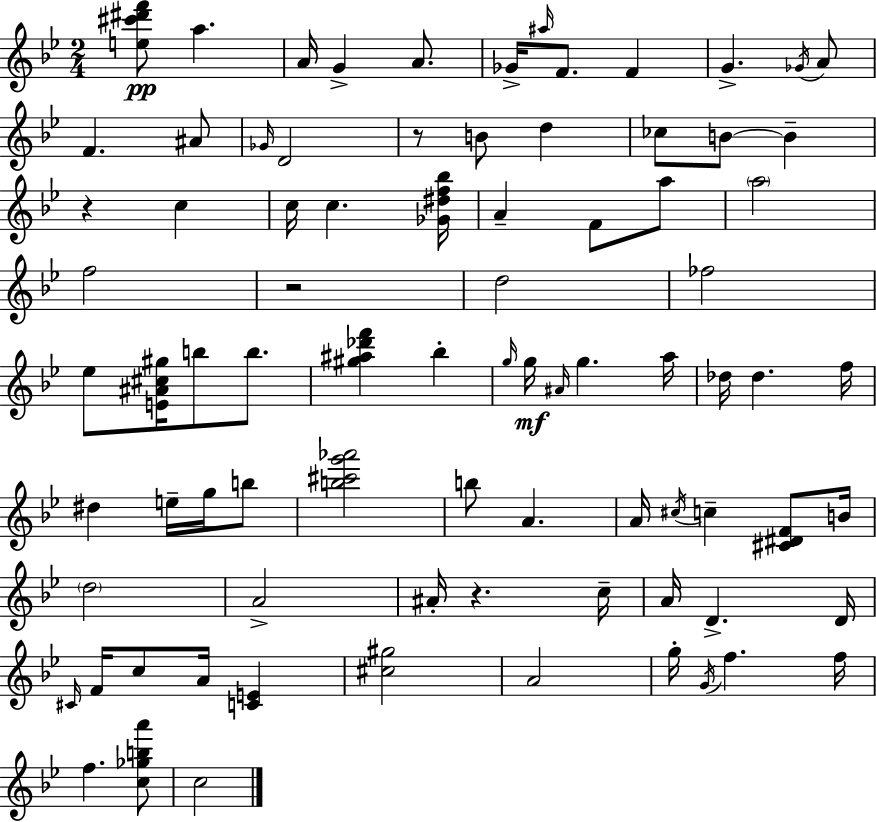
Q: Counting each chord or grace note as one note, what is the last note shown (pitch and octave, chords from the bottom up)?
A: C5